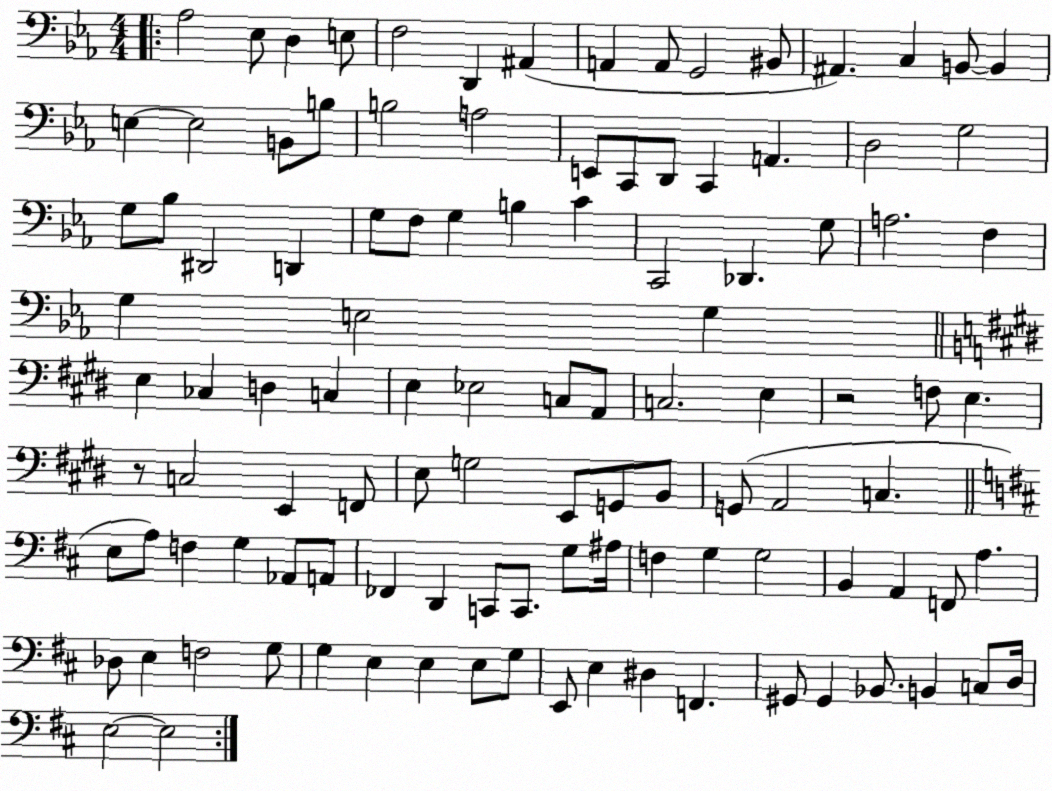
X:1
T:
M:4/4
L:1/8
K:Eb clef=bass
|: A,4 E, D,2 =E, | F,4 D,,2 (^A,,2 | =A,,2 =A,, G,,4 ^B,, | ^A,,3) C,2 =B,,- =B,,2 |
=E,2- =E,4 =B,, =B, | =B,4 =A,4 | =E,, C,, D,, C,,2 =A,,3 | D,4 G,4 |
G, B, ^D,,4 =D,,2 | G, F, G,2 =B,2 C2 | C,,4 _D,,3 G, | =A,6 F,2 |
G,2 =E,4 G,2 ||
K:E clef=bass
E,2 _C,2 =D,2 =C,2 | E,2 _E,4 =C, A,, | =C,6 E,2 | z4 =F, E,3 |
z =C,4 E,,2 =F,, | E, =G,4 E,, =G,, B,, | (=G,, A,,4 =C,3 ||
K:D clef=bass
E, A,) =F,2 G,2 _A,, =A,, | _F,,2 D,,2 =C,, =C,,3/2 G, ^A,/2 | =F,2 G,2 G,4 | B,,2 A,,2 =F,, A,3 |
_D, E,2 =F,4 G, | G,2 E,2 E,2 E, G, | E,, E,2 ^D,2 =F,,3 | ^G,, ^G,,2 _B,,3/2 =B,,2 =C, D,/2 |
E,4- E,4 :|